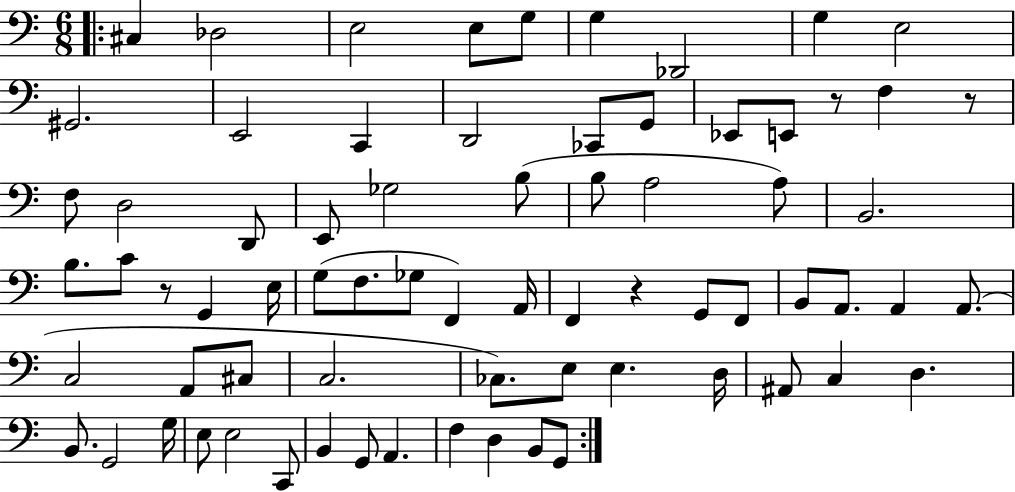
C#3/q Db3/h E3/h E3/e G3/e G3/q Db2/h G3/q E3/h G#2/h. E2/h C2/q D2/h Cb2/e G2/e Eb2/e E2/e R/e F3/q R/e F3/e D3/h D2/e E2/e Gb3/h B3/e B3/e A3/h A3/e B2/h. B3/e. C4/e R/e G2/q E3/s G3/e F3/e. Gb3/e F2/q A2/s F2/q R/q G2/e F2/e B2/e A2/e. A2/q A2/e. C3/h A2/e C#3/e C3/h. Cb3/e. E3/e E3/q. D3/s A#2/e C3/q D3/q. B2/e. G2/h G3/s E3/e E3/h C2/e B2/q G2/e A2/q. F3/q D3/q B2/e G2/e